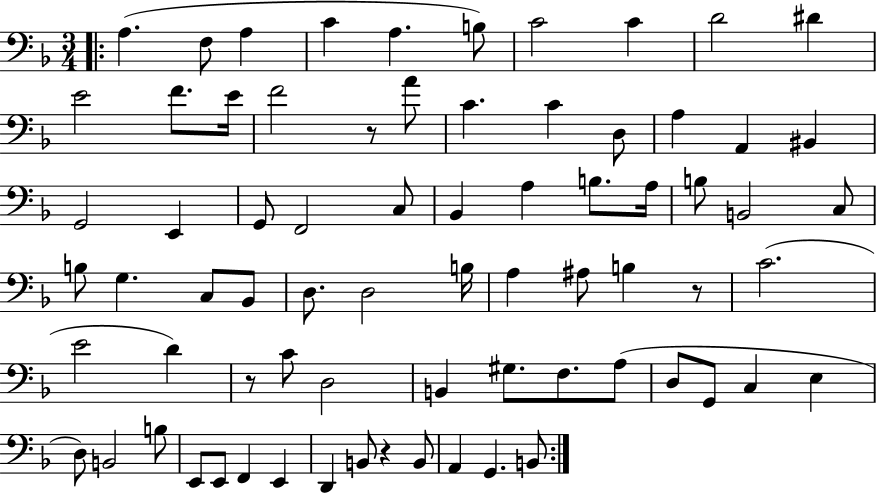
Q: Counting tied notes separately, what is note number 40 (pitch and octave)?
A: B3